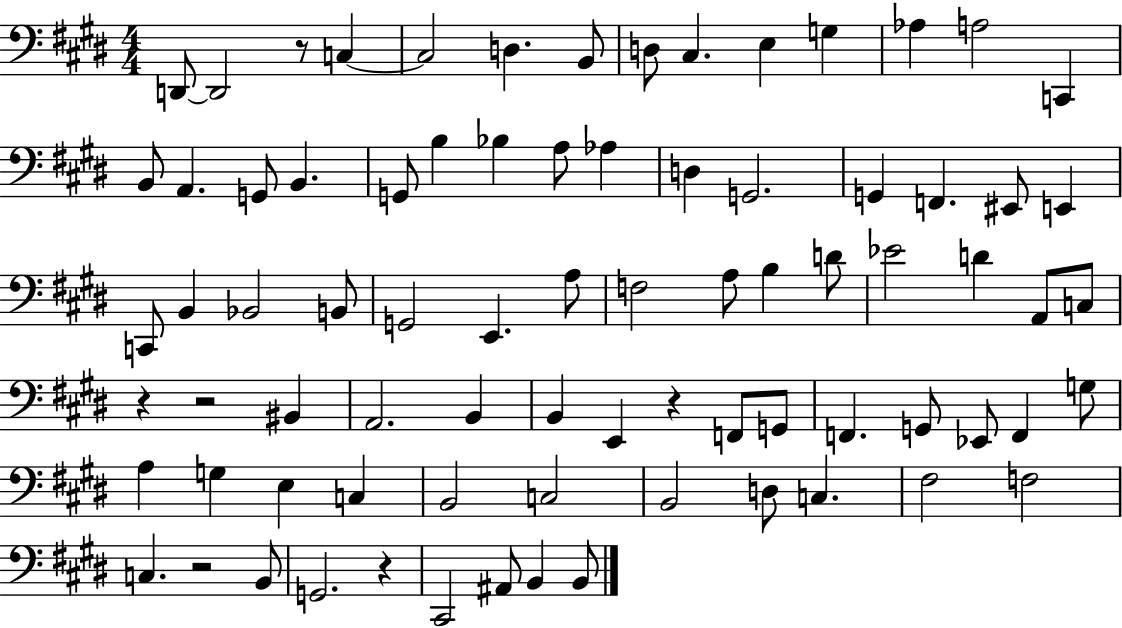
X:1
T:
M:4/4
L:1/8
K:E clef=bass
=D,,- =D,,4 z =C,2- | =C,4 =D,3 B,, | =D, C,3 E,2 =G,2 | _A,2 =A,4 =C,,2 |
B,, A,,3 =G,, B,,3 | =G,, B,2 _B,2 A, _A,2 | =D,2 =G,,6 | =G,,2 =F,,3 ^E,, =E,,2 |
=C,, B,,2 _B,,4 =B,, | =G,,4 E,,3 A, | =F,4 A, B,2 =D | _E4 =D2 A,, =C, |
z2 z4 ^B,,2 | A,,6 B,,2 | B,,2 E,,2 z2 =F,, =G,, | =F,,3 =G,, _E,, =F,,2 =G, |
A,2 =G,2 E,2 =C,2 | B,,4 =C,4 | B,,4 =D, =C,3 | F,4 =F,4 |
=C,3 z4 B,, | =G,,6 z2 | C,,4 ^A,, B,,2 B,, |]